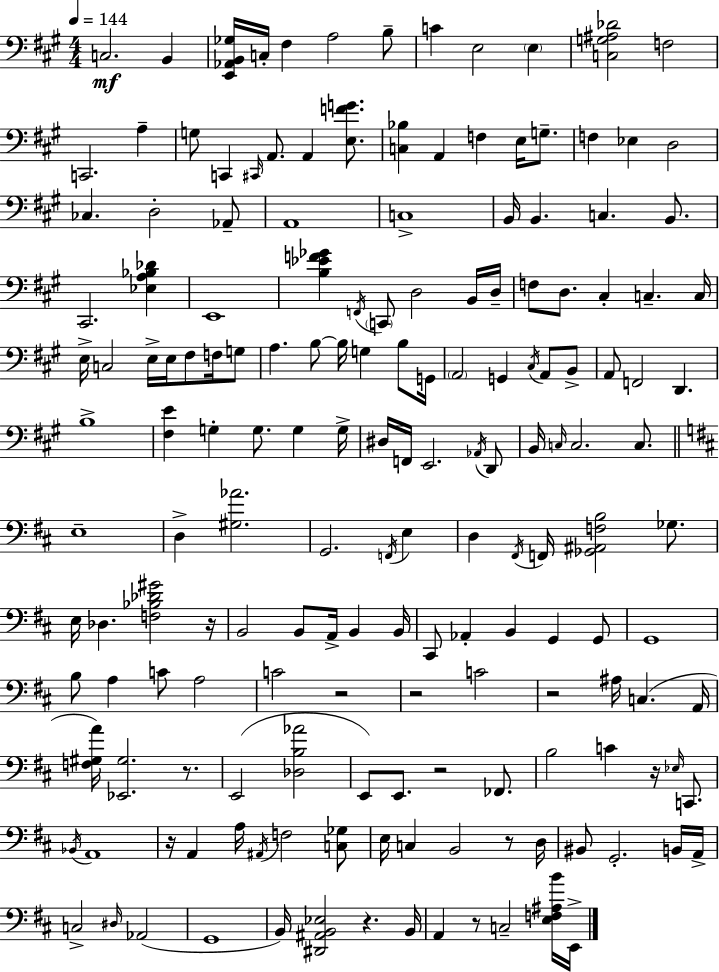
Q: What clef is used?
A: bass